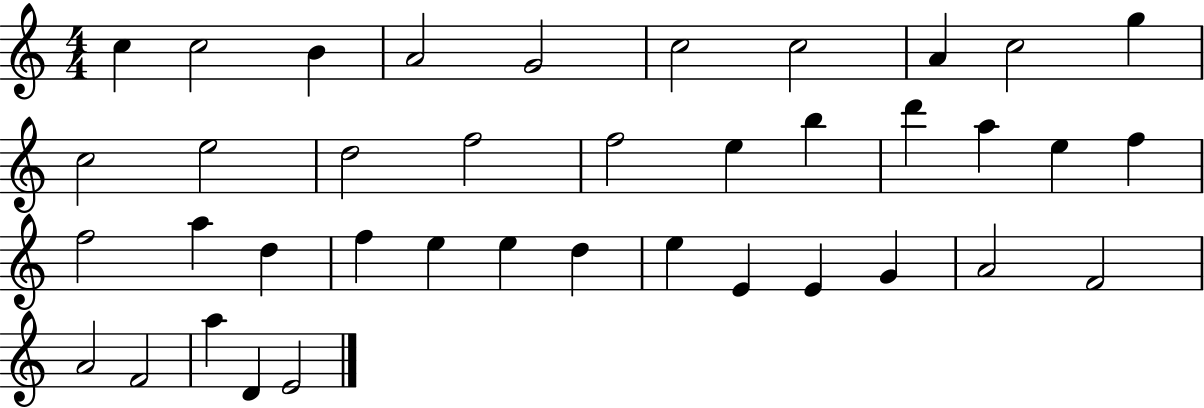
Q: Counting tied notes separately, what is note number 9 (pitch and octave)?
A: C5